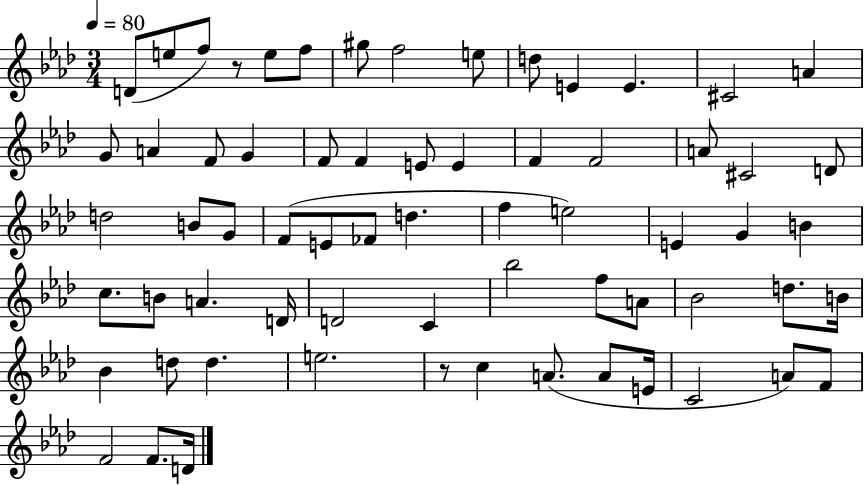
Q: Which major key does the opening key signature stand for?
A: Ab major